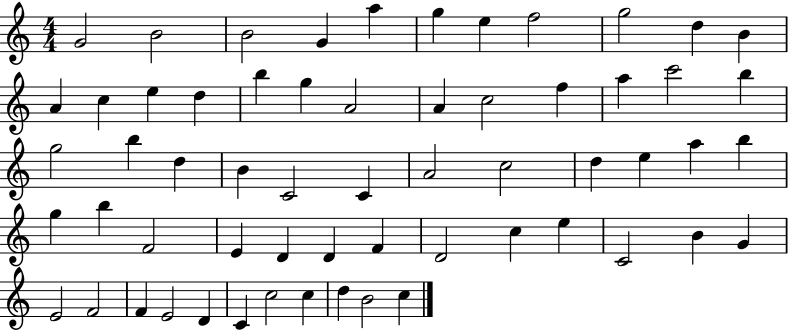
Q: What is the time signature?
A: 4/4